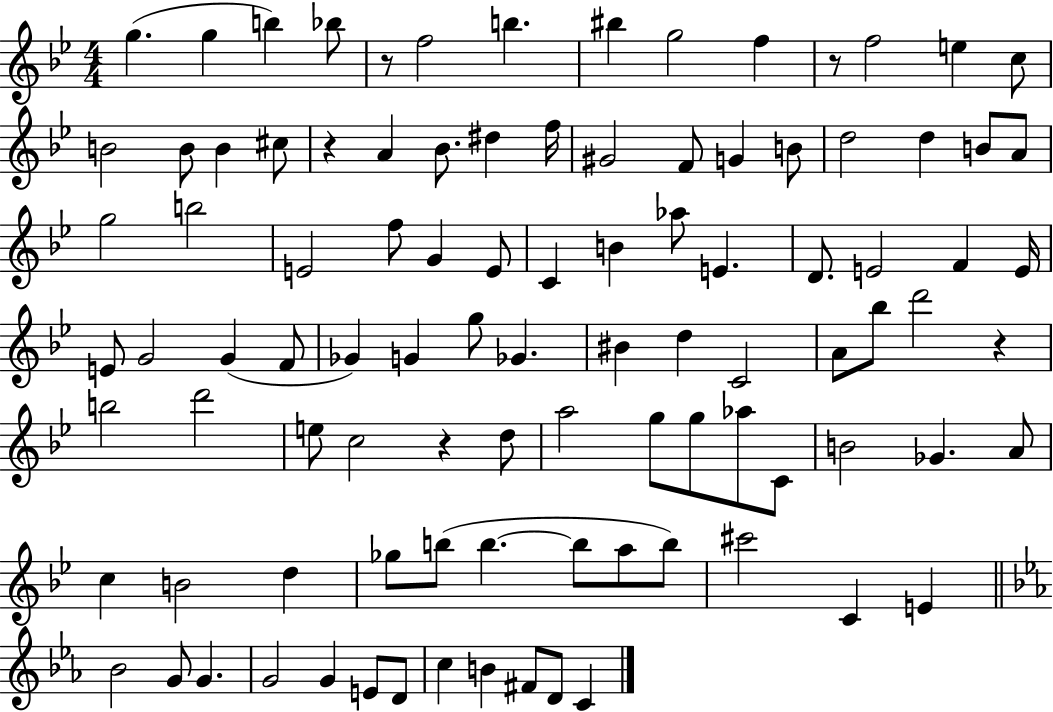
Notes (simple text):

G5/q. G5/q B5/q Bb5/e R/e F5/h B5/q. B#5/q G5/h F5/q R/e F5/h E5/q C5/e B4/h B4/e B4/q C#5/e R/q A4/q Bb4/e. D#5/q F5/s G#4/h F4/e G4/q B4/e D5/h D5/q B4/e A4/e G5/h B5/h E4/h F5/e G4/q E4/e C4/q B4/q Ab5/e E4/q. D4/e. E4/h F4/q E4/s E4/e G4/h G4/q F4/e Gb4/q G4/q G5/e Gb4/q. B#4/q D5/q C4/h A4/e Bb5/e D6/h R/q B5/h D6/h E5/e C5/h R/q D5/e A5/h G5/e G5/e Ab5/e C4/e B4/h Gb4/q. A4/e C5/q B4/h D5/q Gb5/e B5/e B5/q. B5/e A5/e B5/e C#6/h C4/q E4/q Bb4/h G4/e G4/q. G4/h G4/q E4/e D4/e C5/q B4/q F#4/e D4/e C4/q